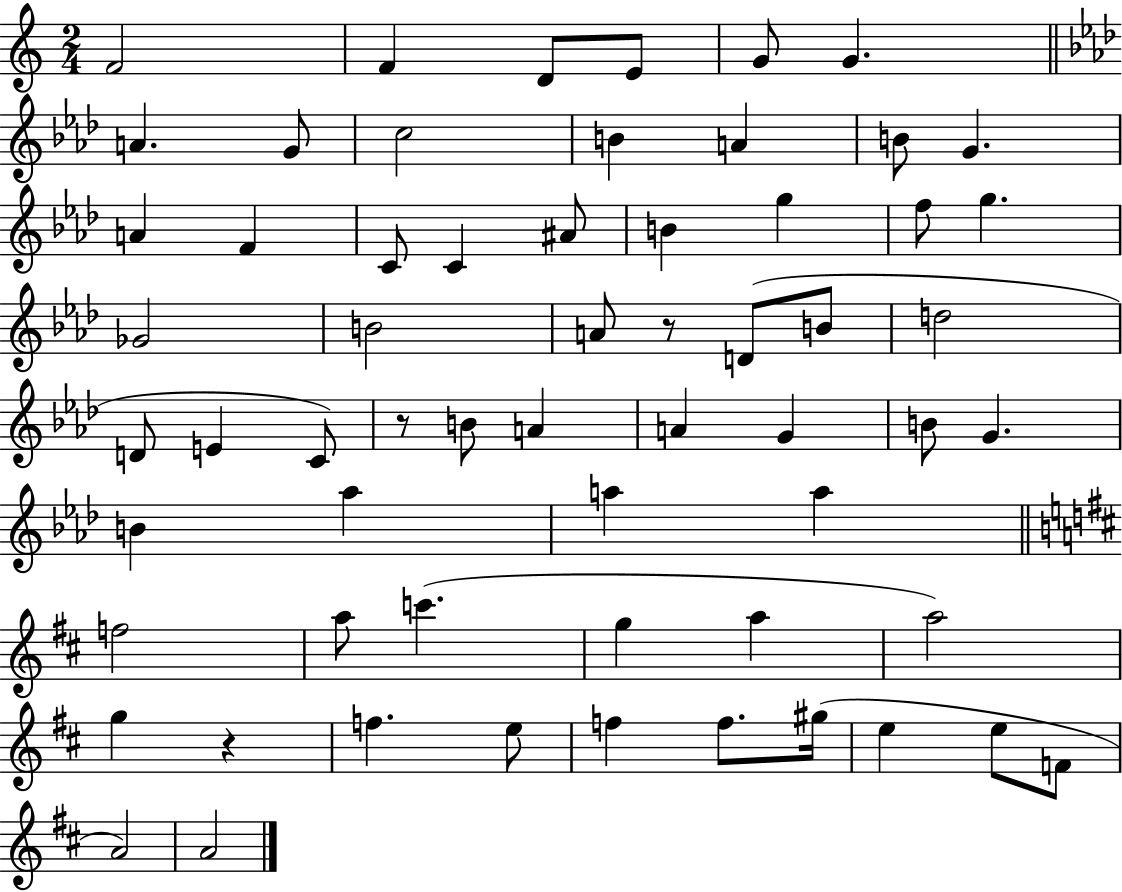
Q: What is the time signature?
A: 2/4